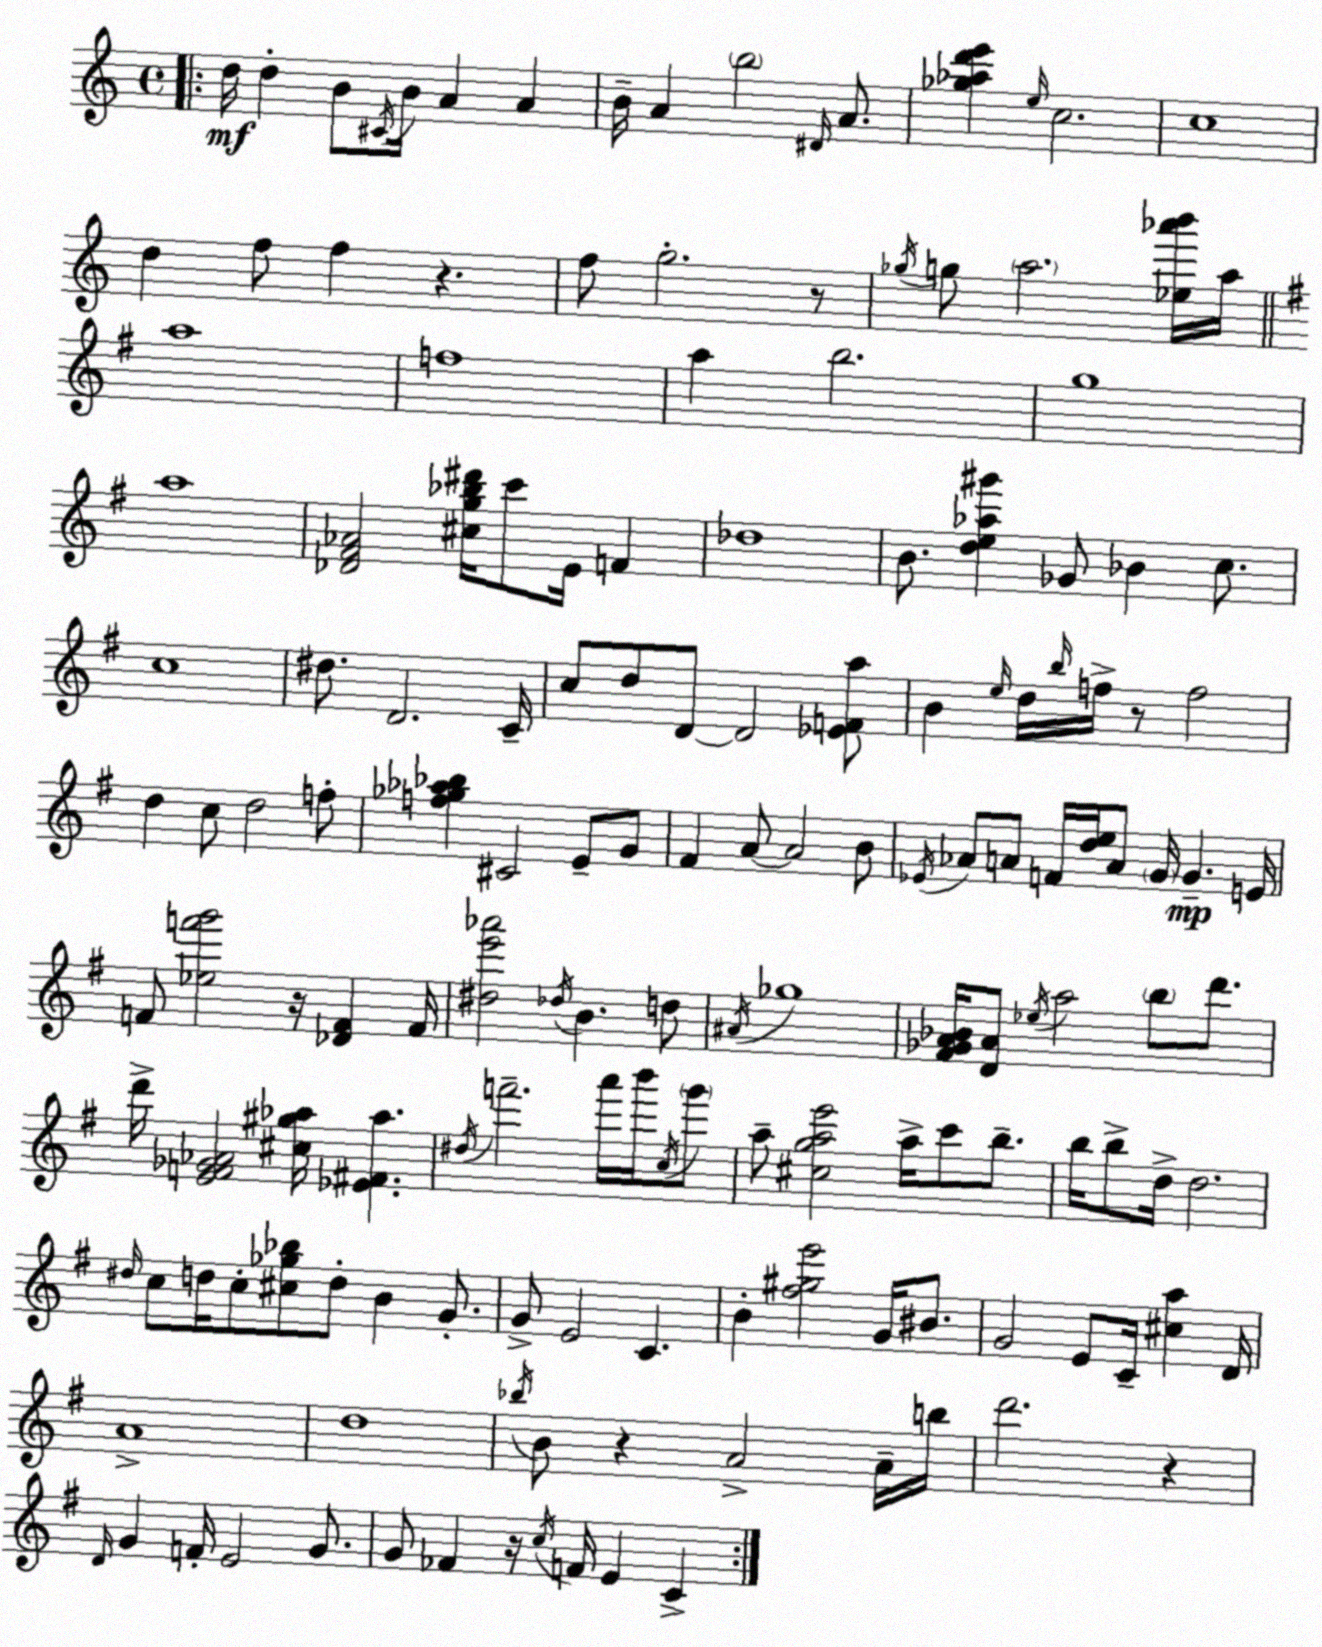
X:1
T:
M:C
L:1/8
K:Am
|: !mf!d/2 .d2 B {/^C/2} B/2 A2 A2 | !tenuto!B/2 A2 b4 {^D/2} A3/2 | [_g_ad'e']2 {e/2} c6 | c8 |
d2 f f2 z3 | f .g6 z | {/_g/2} =g a6 [_e_a'b']/2 =a/2 ||
K:Em
a8 | =f8 | a2 b6 | g8 |
a8 | [_DF_A]4 [^cg_b^d']/2 =c' E/2 =F2 | _d8 | B3/2 [de_a^g']2 _G _B2 c3/2 |
c8 | ^d3/2 =D6 !tenuto!C/2 | c d D- D4 [_E=Fa] | B2 {e/2} d/2 {b/2} !accent!=f/2 z =f4 |
d2 c d4 .=f | [=f_g_a_b]2 ^C4 !tenuto!E =G | F2 A- A4 B | {/_E/2} _A =A =F/2 [d=e]/2 =A G/2 !mp!!tenuto!G3 =E/2 |
=F [_e=f'g']4 z/2 [_D=F]2 =F/2 | [^de'_a']4 {/_d/2} B3 =d | {/^A/2} _g8 | [F_GA_B]/2 [DA] {/_e/2} a4 =b d'3/2 |
!accent!d'/2 [E=F_G_A]4 [^c^g_a]/2 [_E^F_a]3 | {/^d/2} !tenuto!=f'6 a'/2 b'/2 {/c/2} g' | !tenuto!a [^cgae']4 !accent!a/2 =c' !tenuto!b3/2 | b/2 !accent!b !accent!d/2 d6 |
{^d/2} c =d/2 .c [^c_g_b] .=d =B2 .=G3/2 | !accent!G E4 C3 | .B2 [f^ge']4 =G/2 ^B3/2 | G4 E !tenuto!C/2 [^ca]2 D/2 |
!accent!A8 | d8 | {/_b/2} =B z2 !accent!A4 !tenuto!A/2 =b/2 | d'6 z2 |
{D/2} G2 .=F/2 E4 G3/2 | G _F2 z/2 {/c/2} =F/2 E2 !accent!C2 :|